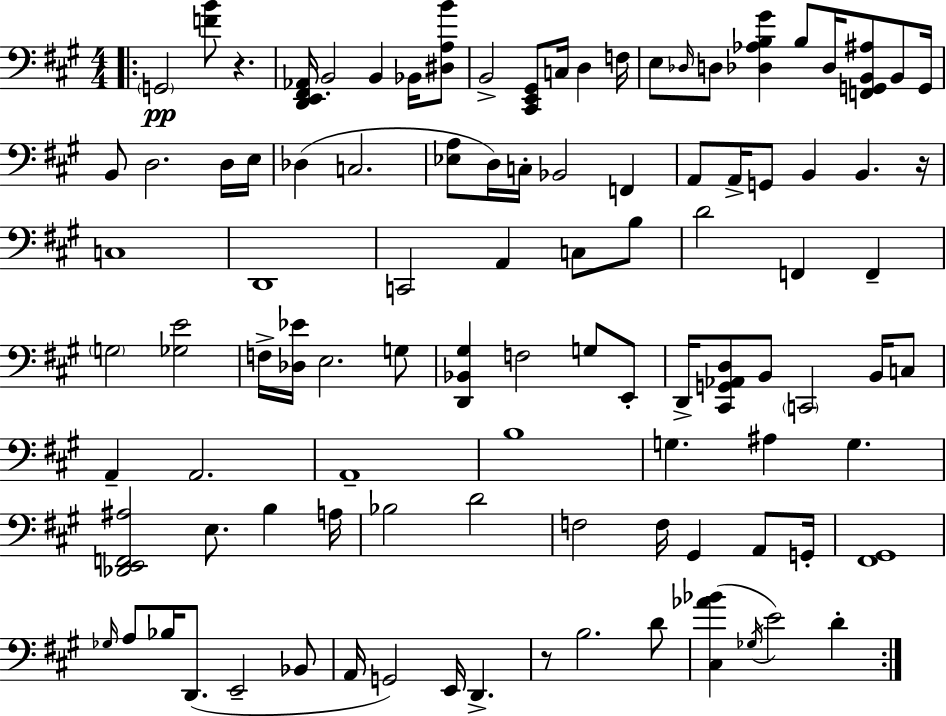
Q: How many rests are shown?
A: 3